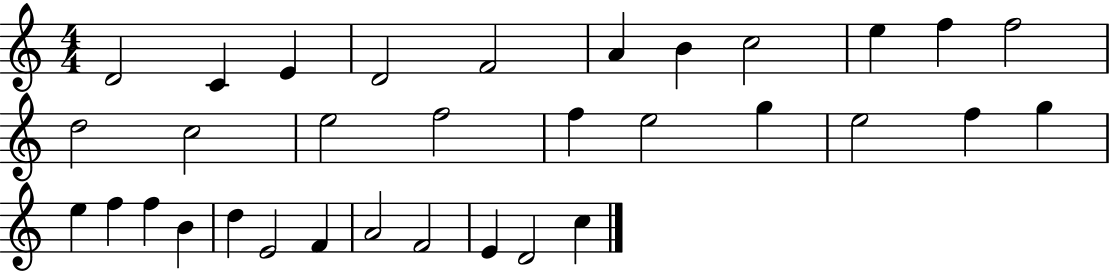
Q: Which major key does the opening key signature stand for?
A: C major